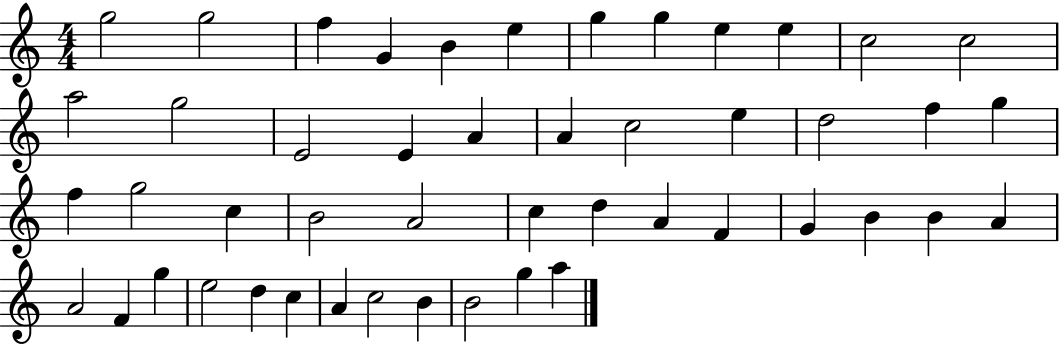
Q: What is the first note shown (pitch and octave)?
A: G5